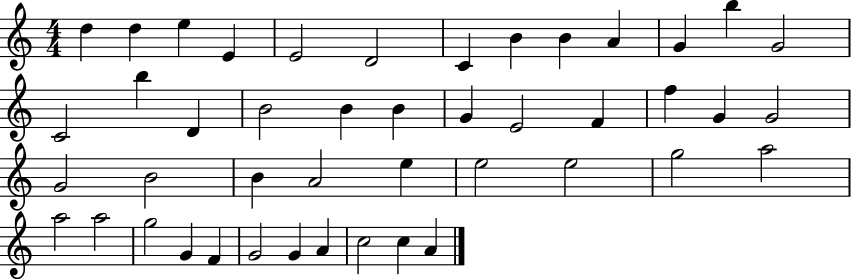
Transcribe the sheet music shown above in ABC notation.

X:1
T:
M:4/4
L:1/8
K:C
d2 d2 e2 E2 | E4 D4 | C2 B2 B2 A2 | G2 b2 G4 |
C4 b2 D2 | B4 B2 B2 | G2 E4 F2 | f2 G2 G4 |
G4 B4 | B2 A4 e2 | e4 e4 | g4 a4 |
a4 a4 | g4 G2 F2 | G4 G2 A2 | c4 c2 A2 |]